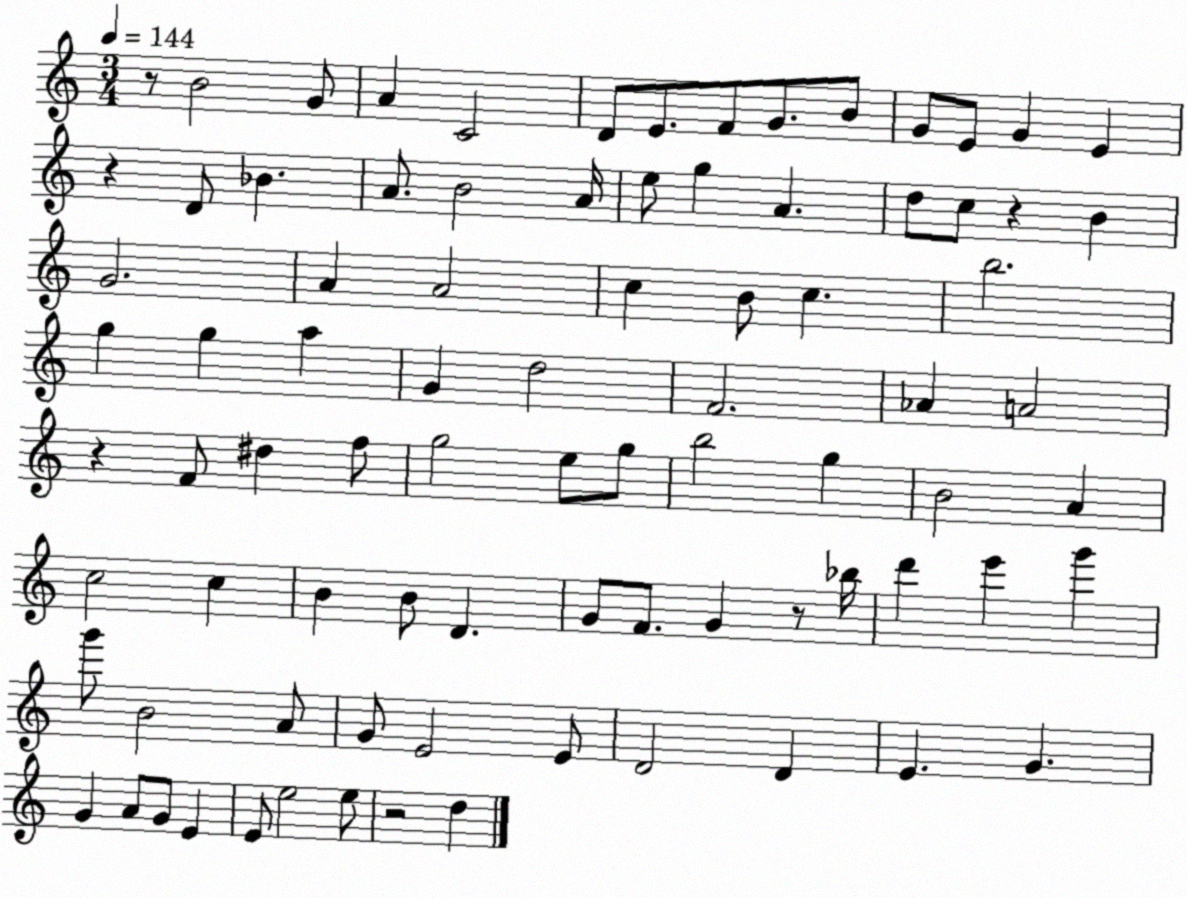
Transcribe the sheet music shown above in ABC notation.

X:1
T:
M:3/4
L:1/8
Q:1/4=144
K:C
z B4 G | A2 C4 | D E3/2 F G3/2 B | G E G2 E2 |
z2 D _B3 | A3/2 B4 A/2 | e g2 A3 | d c z2 B2 |
G6 | A2 A4 | c2 B c3 | b6 |
g2 g2 a2 | G2 d4 | F6 | _A2 =A4 |
z2 F ^d2 f | g4 e g | b4 g2 | B4 A2 |
c4 c2 | B2 B D3 | G F3/2 G2 z _b/2 | d'2 e'2 g'2 |
g' B4 A | G E4 E | D4 D2 | E3 G3 |
G2 A G E2 | E e4 e | z4 d2 |]